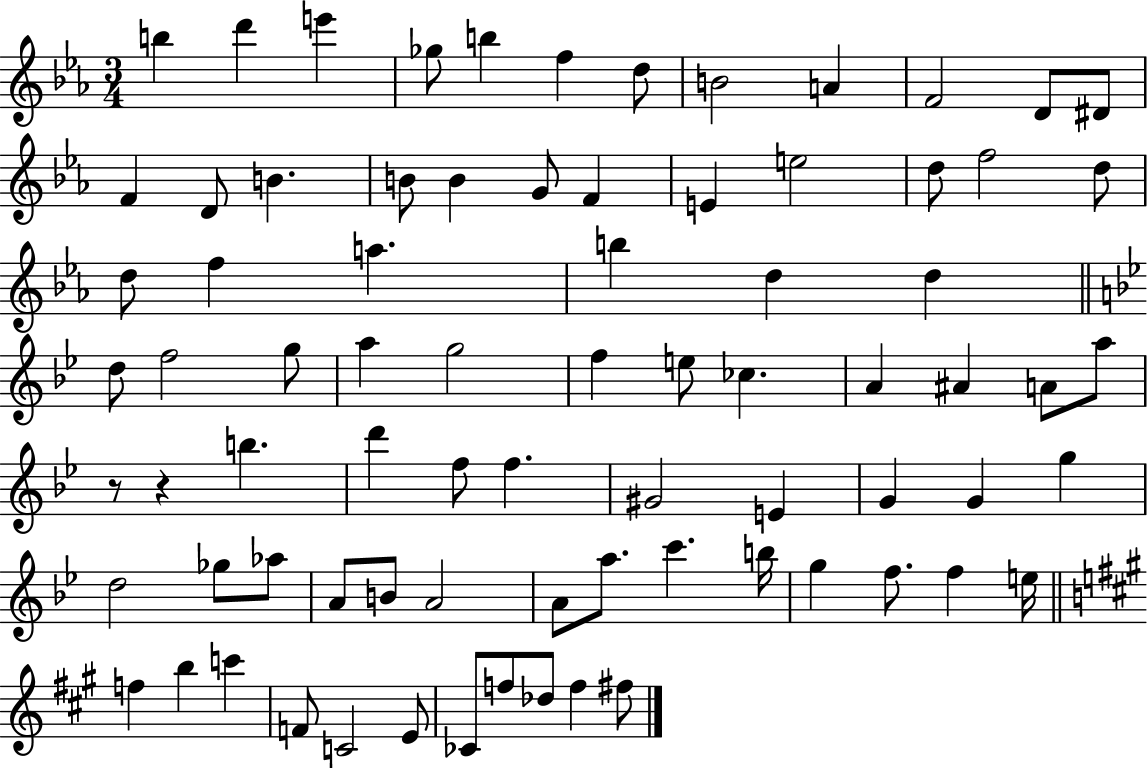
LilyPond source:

{
  \clef treble
  \numericTimeSignature
  \time 3/4
  \key ees \major
  b''4 d'''4 e'''4 | ges''8 b''4 f''4 d''8 | b'2 a'4 | f'2 d'8 dis'8 | \break f'4 d'8 b'4. | b'8 b'4 g'8 f'4 | e'4 e''2 | d''8 f''2 d''8 | \break d''8 f''4 a''4. | b''4 d''4 d''4 | \bar "||" \break \key bes \major d''8 f''2 g''8 | a''4 g''2 | f''4 e''8 ces''4. | a'4 ais'4 a'8 a''8 | \break r8 r4 b''4. | d'''4 f''8 f''4. | gis'2 e'4 | g'4 g'4 g''4 | \break d''2 ges''8 aes''8 | a'8 b'8 a'2 | a'8 a''8. c'''4. b''16 | g''4 f''8. f''4 e''16 | \break \bar "||" \break \key a \major f''4 b''4 c'''4 | f'8 c'2 e'8 | ces'8 f''8 des''8 f''4 fis''8 | \bar "|."
}